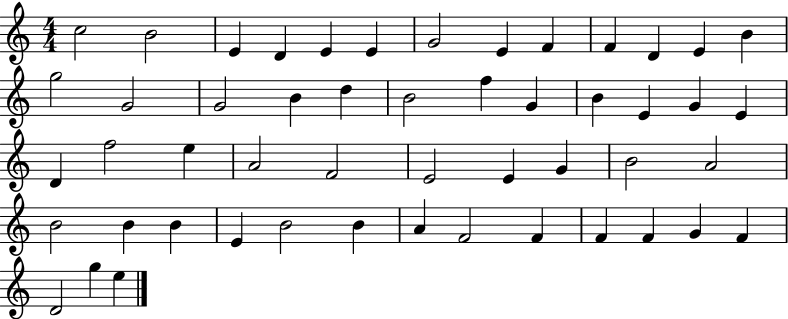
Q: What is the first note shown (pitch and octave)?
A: C5